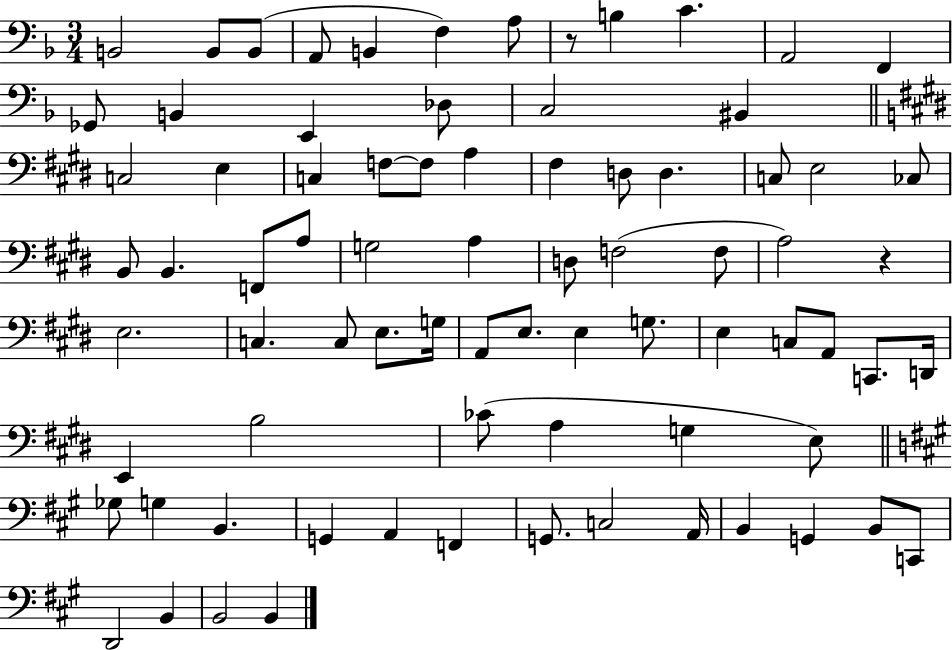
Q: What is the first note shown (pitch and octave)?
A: B2